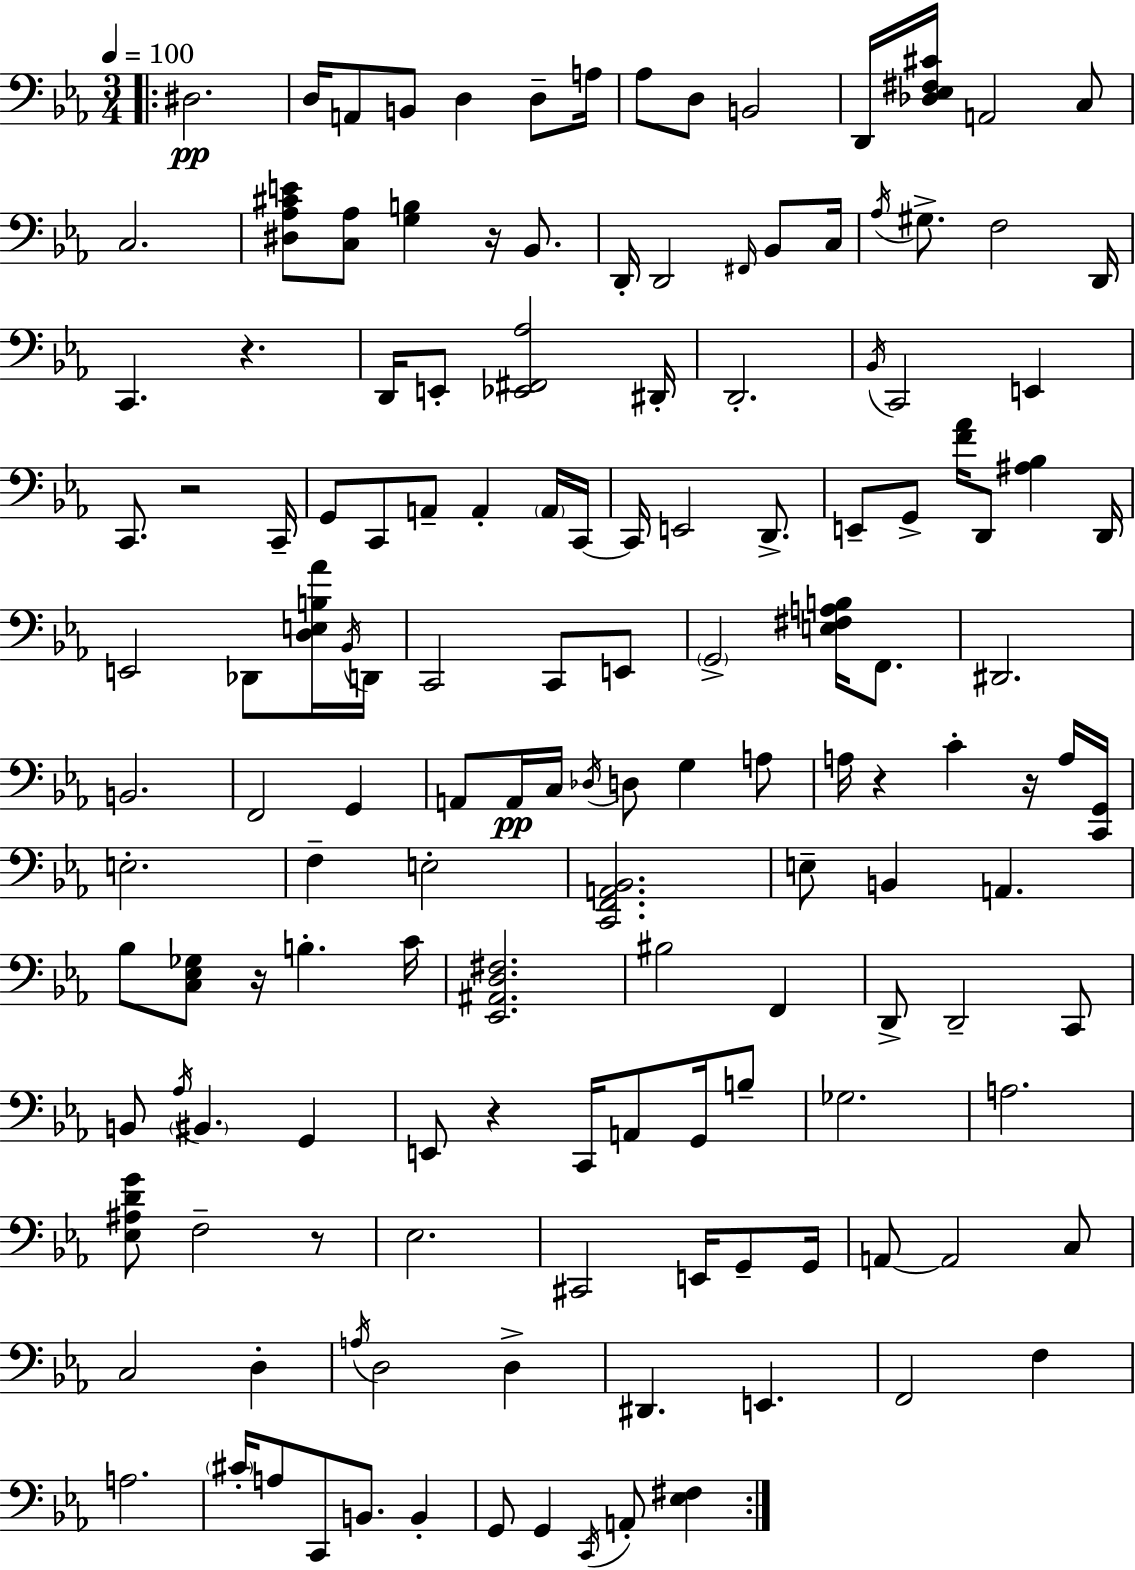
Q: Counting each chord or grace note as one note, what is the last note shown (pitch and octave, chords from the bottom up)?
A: [Eb3,F#3]